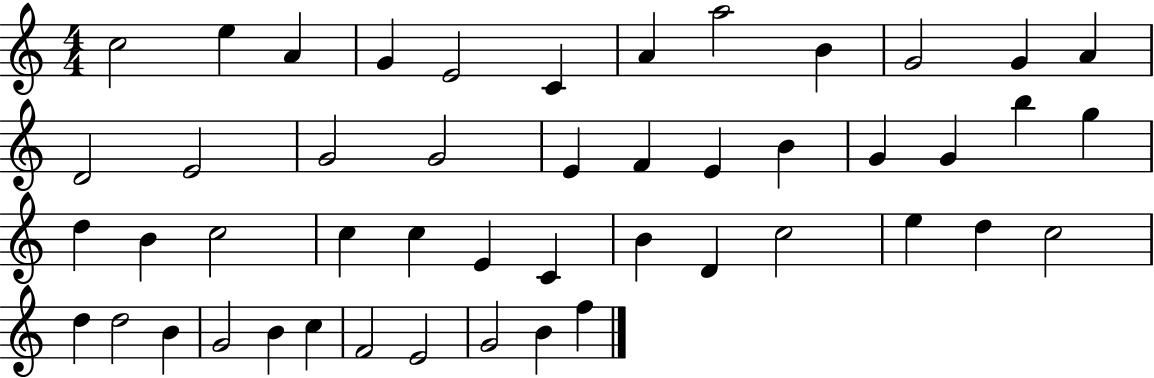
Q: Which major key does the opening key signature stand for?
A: C major